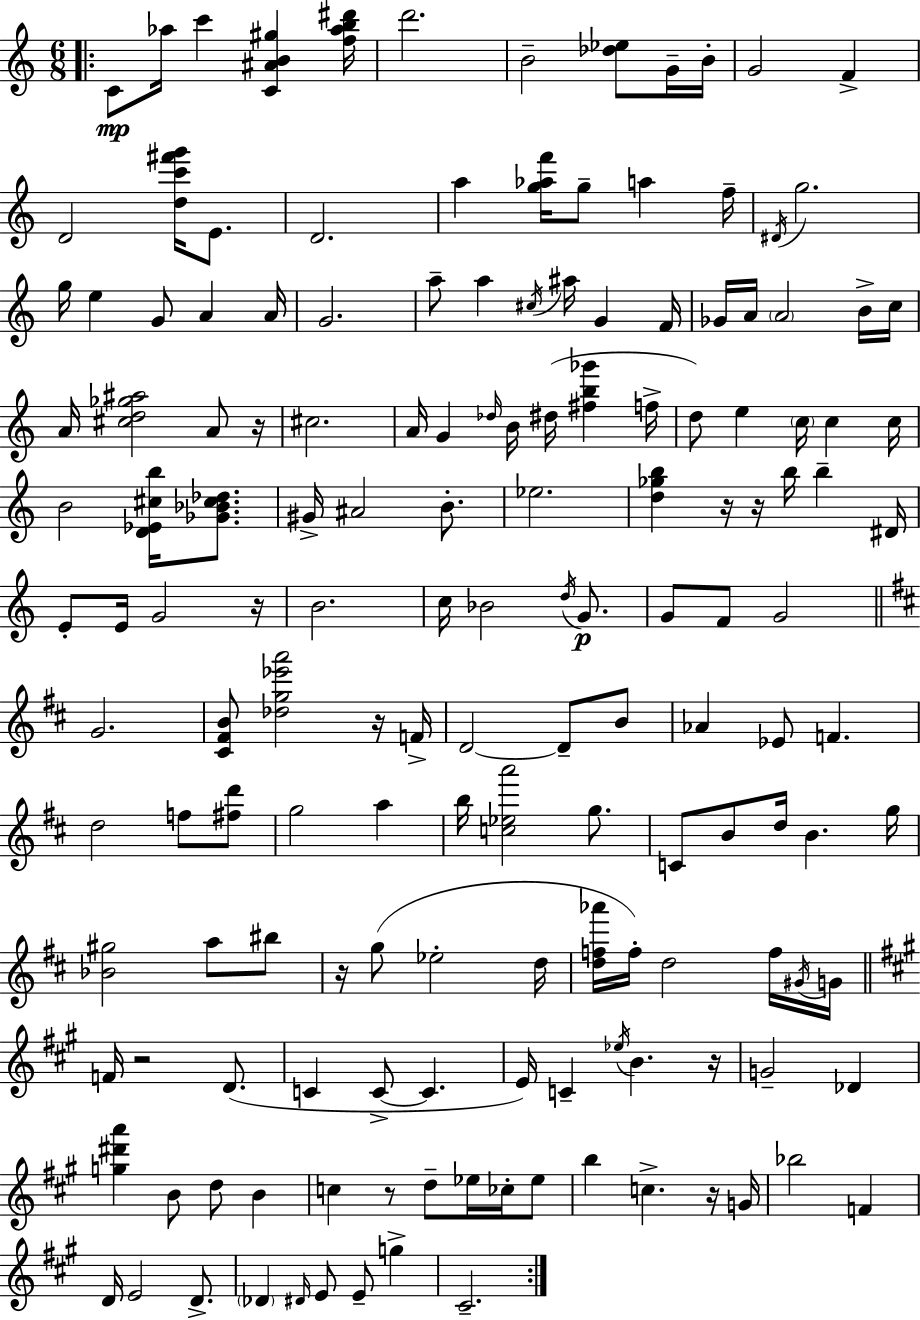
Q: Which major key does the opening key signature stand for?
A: C major